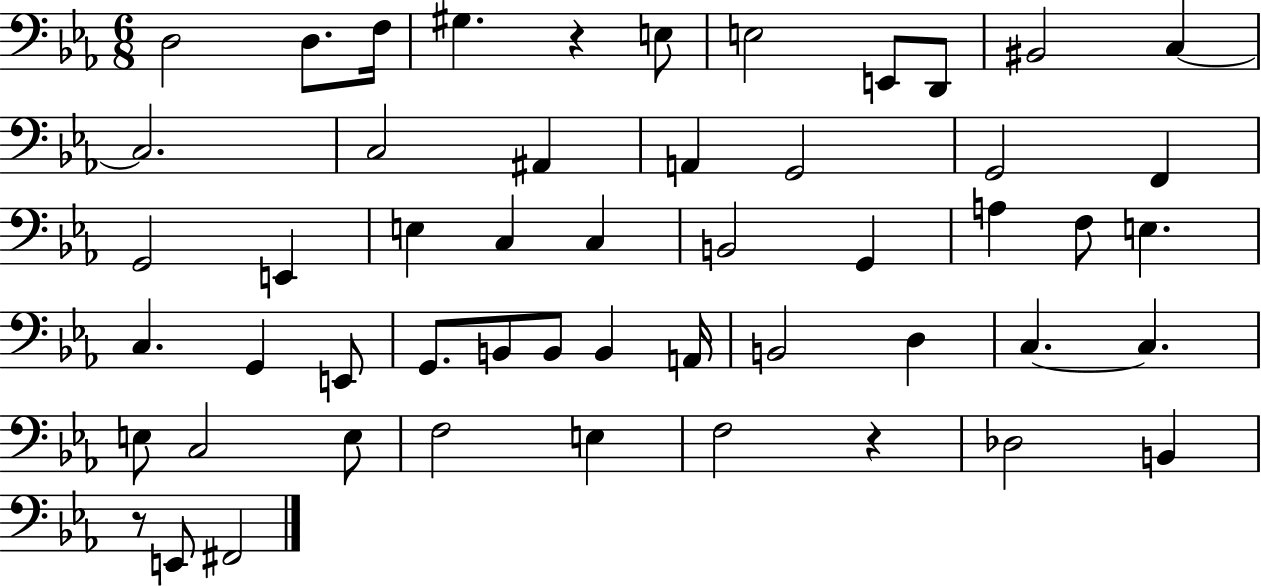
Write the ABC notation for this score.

X:1
T:
M:6/8
L:1/8
K:Eb clef=bass
D,4 D,3/2 F,/2 | ^G,3 z2 =E, | =E,4 =E,, D,, | ^B,,4 C,2- |
C,6 | C,4 ^A,,2 | =A,,2 G,,4 | G,,4 F,,2 |
G,,4 =E,,2 | =E,2 C,2 C,2 | =B,,4 G,,2 | =A,2 F, =E,3 |
C,3 G,,2 =E,, | G,,3/2 =B,, =B,, =B,,2 =A,,/2 | =B,,4 D,2 | C,3- C,3 |
=E, C,4 =E, | F,4 =E,2 | F,4 z2 | _D,4 =B,,2 |
z =E,, ^F,,4 |]